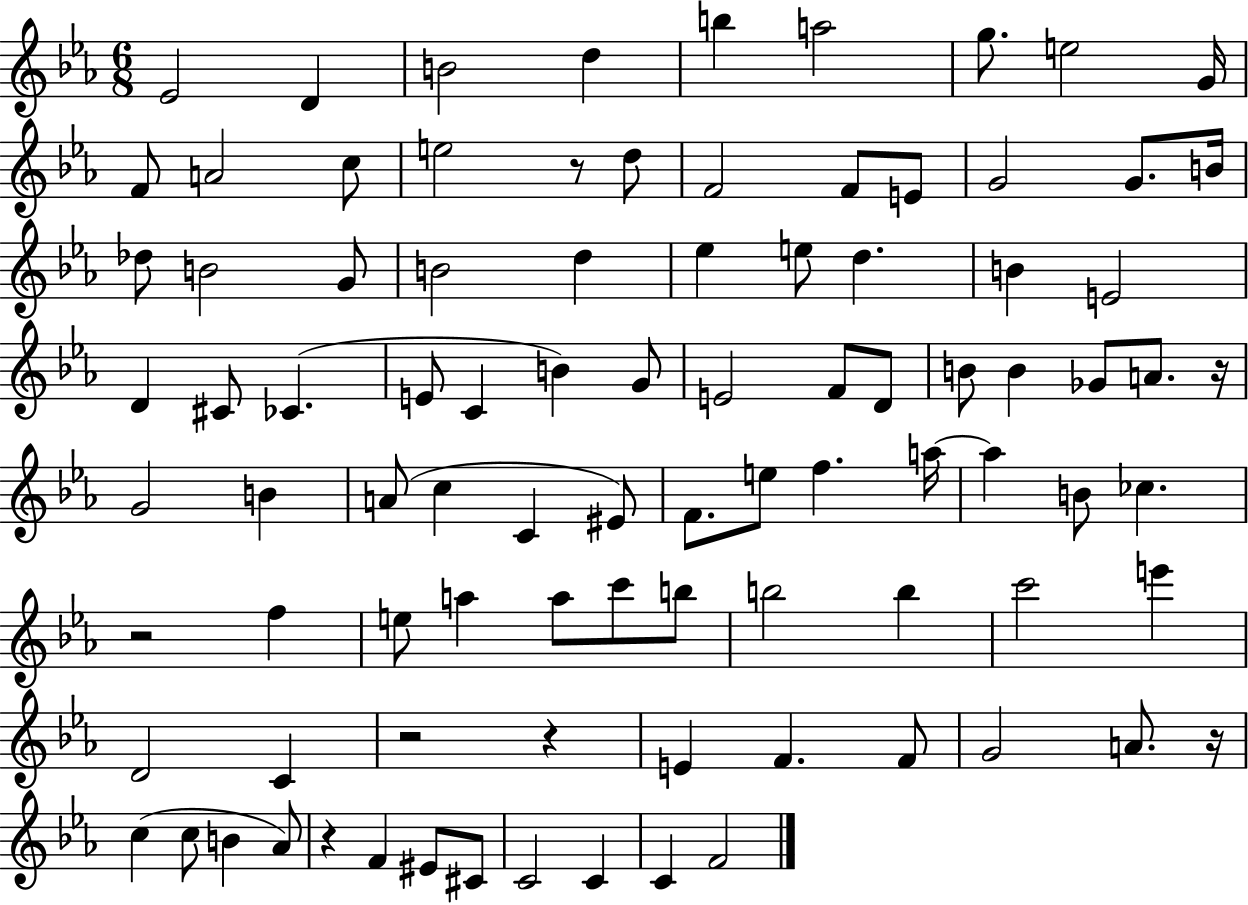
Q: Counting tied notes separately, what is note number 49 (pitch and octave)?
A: C4